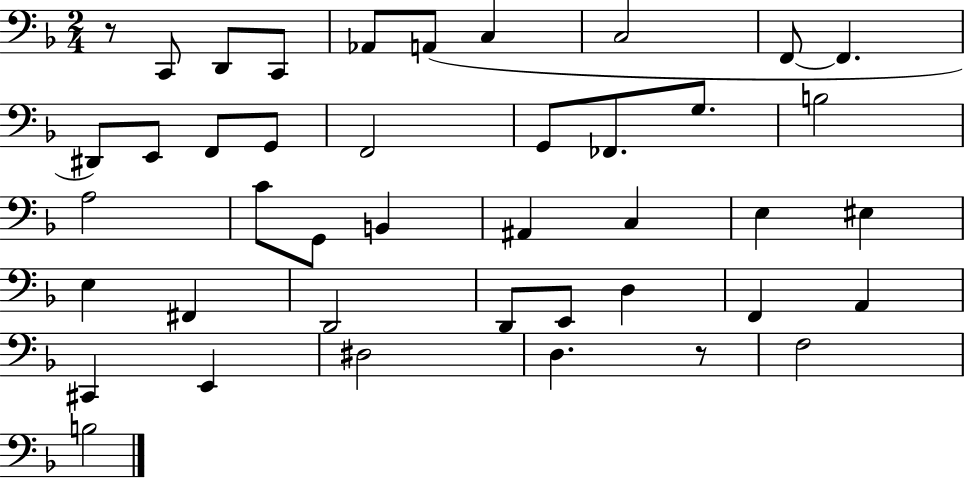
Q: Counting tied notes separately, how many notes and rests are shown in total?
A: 42